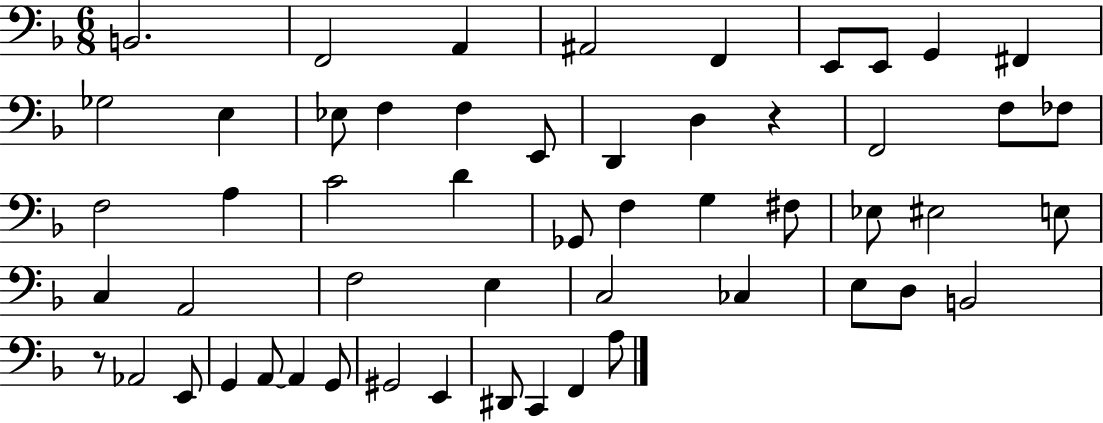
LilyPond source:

{
  \clef bass
  \numericTimeSignature
  \time 6/8
  \key f \major
  b,2. | f,2 a,4 | ais,2 f,4 | e,8 e,8 g,4 fis,4 | \break ges2 e4 | ees8 f4 f4 e,8 | d,4 d4 r4 | f,2 f8 fes8 | \break f2 a4 | c'2 d'4 | ges,8 f4 g4 fis8 | ees8 eis2 e8 | \break c4 a,2 | f2 e4 | c2 ces4 | e8 d8 b,2 | \break r8 aes,2 e,8 | g,4 a,8~ a,4 g,8 | gis,2 e,4 | dis,8 c,4 f,4 a8 | \break \bar "|."
}